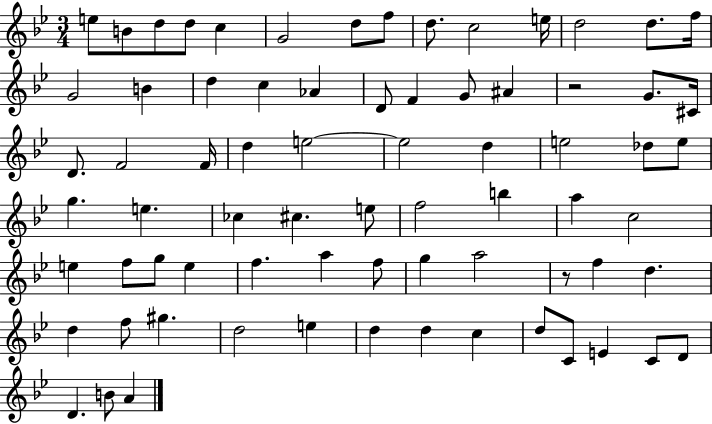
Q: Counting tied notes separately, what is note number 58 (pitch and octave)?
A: G#5